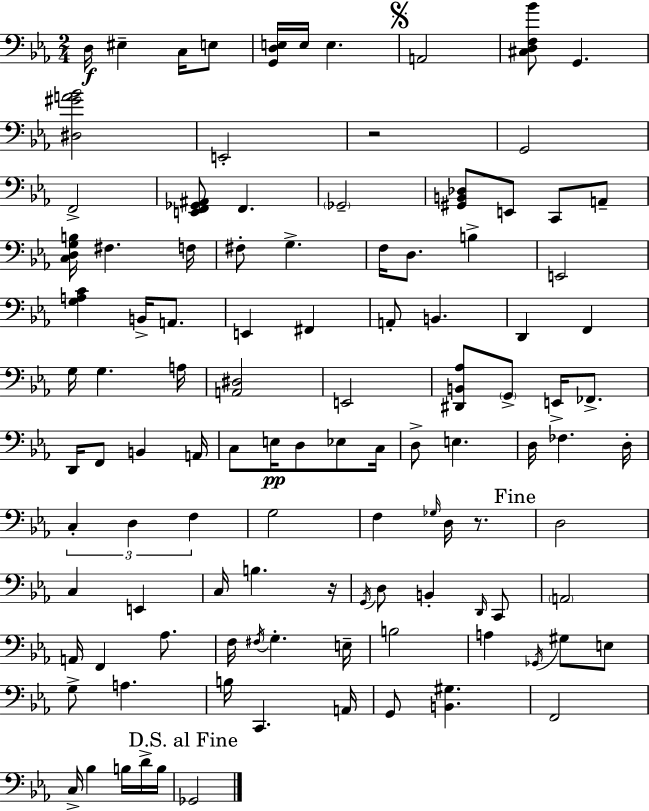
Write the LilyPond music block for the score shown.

{
  \clef bass
  \numericTimeSignature
  \time 2/4
  \key c \minor
  d16\f eis4-- c16 e8 | <g, d e>16 e16 e4. | \mark \markup { \musicglyph "scripts.segno" } a,2 | <cis d f bes'>8 g,4. | \break <dis gis' a' bes'>2 | e,2-. | r2 | g,2 | \break f,2-> | <e, f, ges, ais,>8 f,4. | \parenthesize ges,2-- | <gis, b, des>8 e,8 c,8 a,8-- | \break <c d g b>16 fis4. f16 | fis8-. g4.-> | f16 d8. b4-> | e,2 | \break <g a c'>4 b,16-> a,8. | e,4 fis,4 | a,8-. b,4. | d,4 f,4 | \break g16 g4. a16 | <a, dis>2 | e,2 | <dis, b, aes>8 \parenthesize g,8-> e,16-> fes,8.-> | \break d,16 f,8 b,4 a,16 | c8 e16\pp d8 ees8 c16 | d8-> e4. | d16 fes4. d16-. | \break \tuplet 3/2 { c4-. d4 f4 } | g2 | f4 \grace { ges16 } d16 r8. | \once \override Score.RehearsalMark.break-visibility = #begin-of-line-invisible \once \override Score.RehearsalMark.self-alignment-X = #RIGHT \mark "Fine" d2 | \break c4 e,4 | c16 b4. r16 | \acciaccatura { g,16 } d8 b,4-. \grace { d,16 } c,8 | \parenthesize a,2 | \break a,16 f,4 aes8. | f16 \acciaccatura { fis16 } g4.-. e16-- | b2 | a4 \acciaccatura { ges,16 } gis8 e8 | \break g8-> a4. | b16 c,4. a,16 | g,8 <b, gis>4. | f,2 | \break c16-> bes4 b16 d'16-> b16 | ges,2 | \once \override Score.RehearsalMark.break-visibility = #begin-of-line-invisible \once \override Score.RehearsalMark.self-alignment-X = #RIGHT \mark "D.S. al Fine" \bar "|."
}